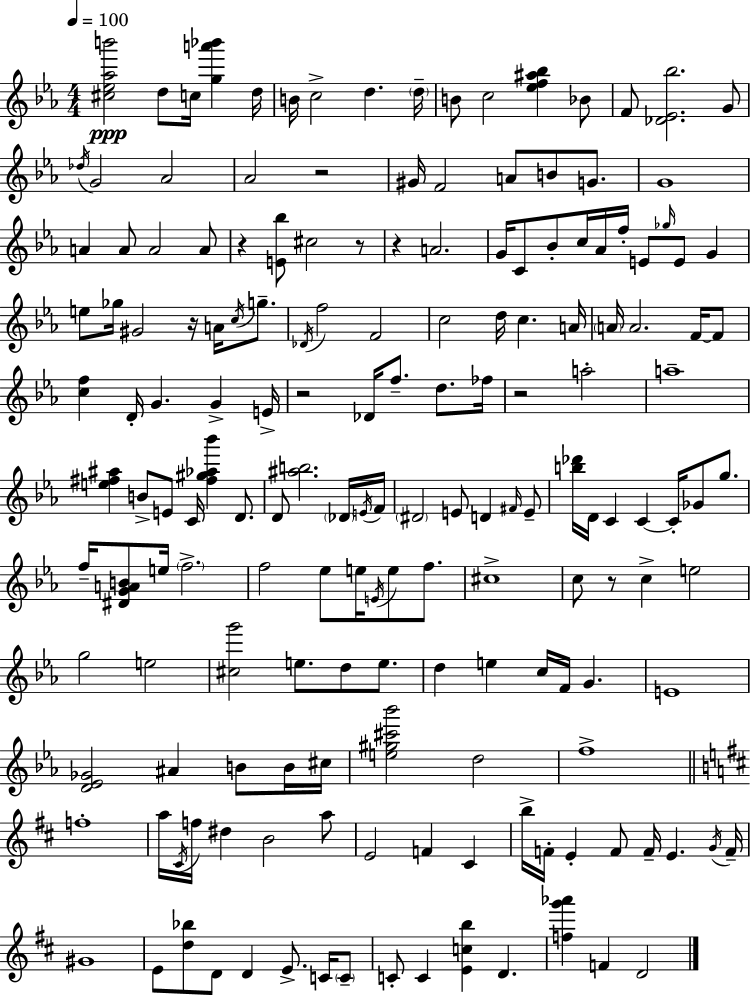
{
  \clef treble
  \numericTimeSignature
  \time 4/4
  \key ees \major
  \tempo 4 = 100
  <cis'' ees'' aes'' b'''>2\ppp d''8 c''16 <g'' a''' bes'''>4 d''16 | b'16 c''2-> d''4. \parenthesize d''16-- | b'8 c''2 <ees'' f'' ais'' bes''>4 bes'8 | f'8 <des' ees' bes''>2. g'8 | \break \acciaccatura { des''16 } g'2 aes'2 | aes'2 r2 | gis'16 f'2 a'8 b'8 g'8. | g'1 | \break a'4 a'8 a'2 a'8 | r4 <e' bes''>8 cis''2 r8 | r4 a'2. | g'16 c'8 bes'8-. c''16 aes'16 f''16-. e'8 \grace { ges''16 } e'8 g'4 | \break e''8 ges''16 gis'2 r16 a'16 \acciaccatura { c''16 } g''8.-- | \acciaccatura { des'16 } f''2 f'2 | c''2 d''16 c''4. a'16 | \parenthesize a'16 a'2. f'16~ f'8 | \break <c'' f''>4 d'16-. g'4. g'4-> e'16-> | r2 des'16 f''8.-- d''8. fes''16 | r2 a''2-. | a''1-- | \break <e'' fis'' ais''>4 b'8-> e'8 c'16 <fis'' gis'' aes'' bes'''>4 d'8. | d'8 <ais'' b''>2. \parenthesize des'16 \acciaccatura { e'16 } f'16 | \parenthesize dis'2 e'8 d'4 \grace { fis'16 } e'8-- | <b'' des'''>16 d'16 c'4 c'4~ c'16-. ges'8 g''8. | \break f''16-- <dis' g' a' b'>8 e''16 \parenthesize f''2.-> | f''2 ees''8 e''16 \acciaccatura { e'16 } e''8 f''8. | cis''1-> | c''8 r8 c''4-> e''2 | \break g''2 e''2 | <cis'' g'''>2 e''8. d''8 e''8. | d''4 e''4 c''16 f'16 g'4. | e'1 | \break <d' ees' ges'>2 ais'4 b'8 b'16 cis''16 | <e'' gis'' cis''' bes'''>2 d''2 | f''1-> | \bar "||" \break \key d \major f''1-. | a''16 \acciaccatura { cis'16 } f''16 dis''4 b'2 a''8 | e'2 f'4 cis'4 | b''16-> f'16-. e'4-. f'8 f'16-- e'4. \acciaccatura { g'16 } f'16-- | \break gis'1 | e'8 <d'' bes''>8 d'8 d'4 e'8.-> c'16 \parenthesize c'8-- | c'8-. c'4 <e' c'' b''>4 d'4. | <f'' g''' aes'''>4 f'4 d'2 | \break \bar "|."
}